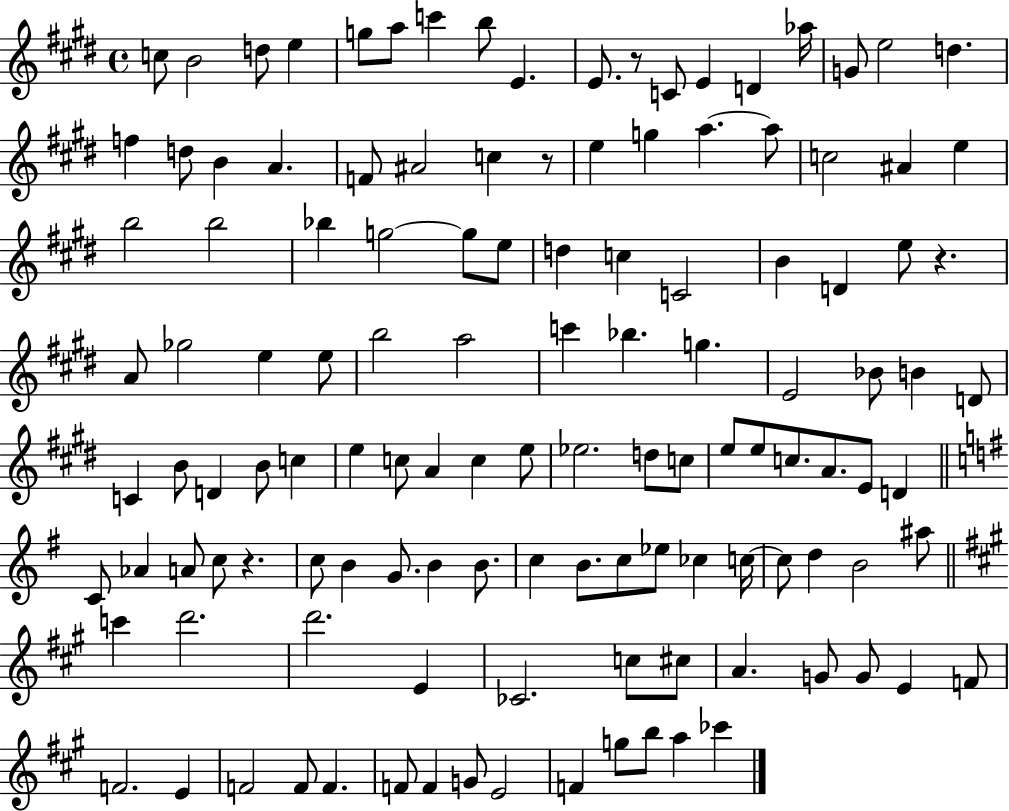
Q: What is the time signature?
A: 4/4